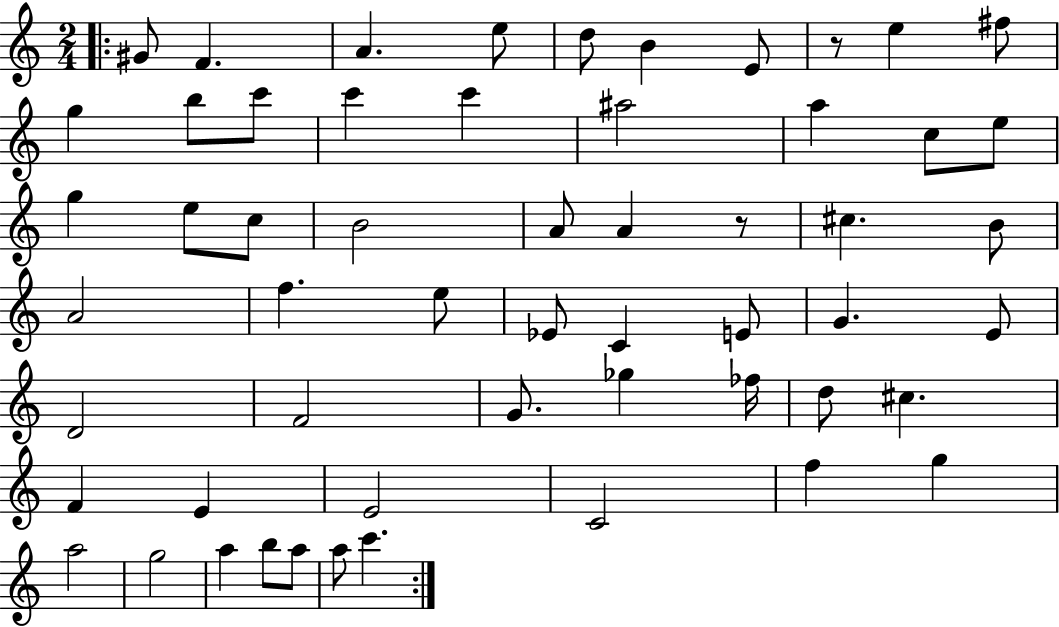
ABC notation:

X:1
T:
M:2/4
L:1/8
K:C
|: ^G F3 | A3 e | d B2 E | z e2 ^f |
g2 b c' | c'2 c'2 | ^a4 | a2 c e |
g2 e c | B4 | A A2 z | ^c3 B |
A4 | f3 e | _E C2 =E | G3 E |
D4 | F4 | G3/2 _g2 _f/2 | d ^c3 |
F2 E2 | E4 | C4 | f2 g2 |
a4 | g4 | a2 b a | a c'3 :|